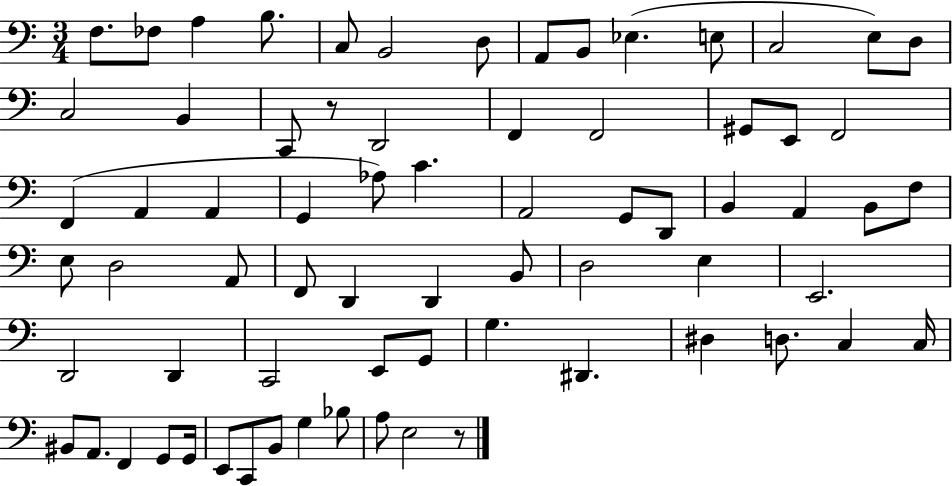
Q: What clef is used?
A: bass